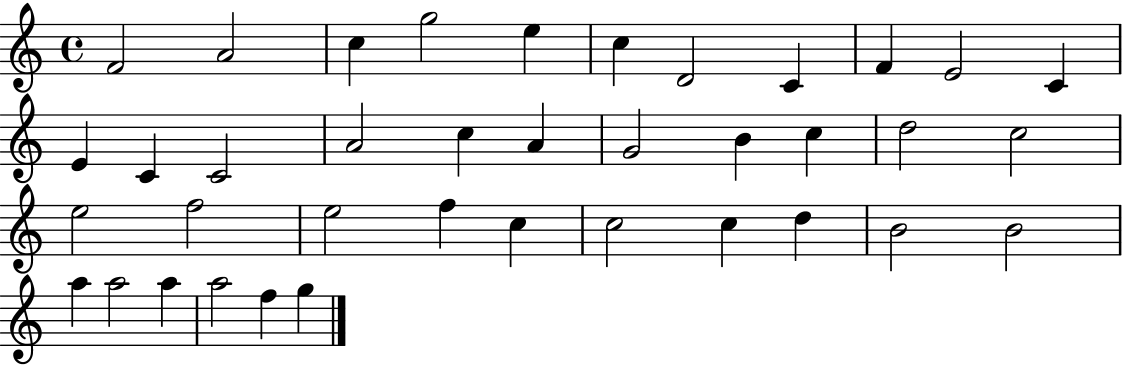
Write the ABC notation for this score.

X:1
T:
M:C
L:1/8
K:C
F4 A4 | c2 g4 e2 | c2 D4 C2 | F2 E4 C2 |
E2 C2 C4 | A4 c2 A2 | G4 B2 c2 | d4 c4 |
e4 f4 | e4 f2 c2 | c4 c2 d2 | B4 B4 |
a2 a4 a2 | a4 f2 g2 |]